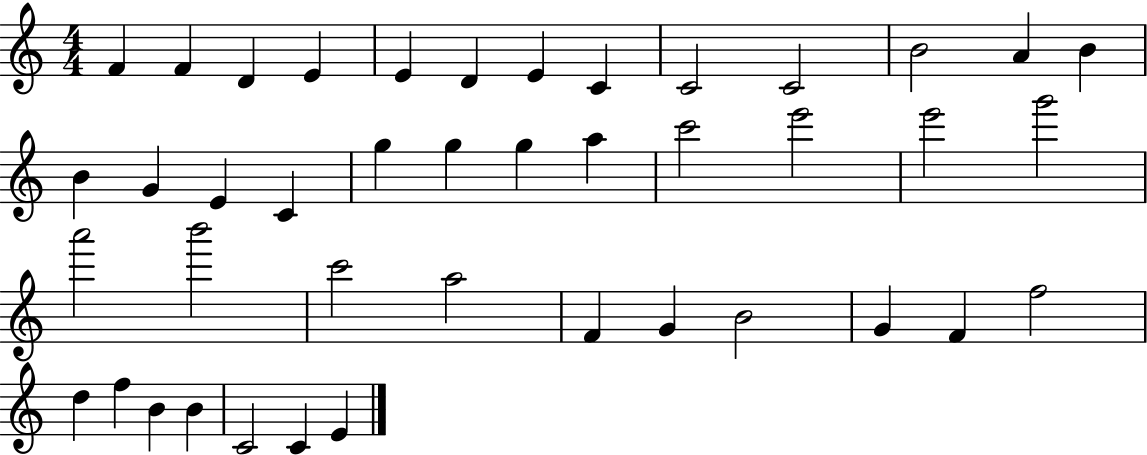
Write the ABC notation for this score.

X:1
T:
M:4/4
L:1/8
K:C
F2 F2 D2 E2 | E2 D2 E2 C2 | C4 C4 | B4 A2 B2 |
B2 G2 E2 C2 | g2 g2 g2 a2 | c'4 e'4 | e'4 g'4 |
a'4 b'4 | c'4 a4 | F2 G2 B4 | G2 F2 f4 |
d2 f2 B2 B2 | C4 C2 E2 |]